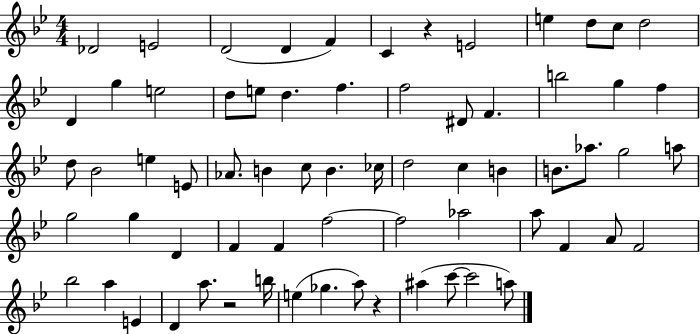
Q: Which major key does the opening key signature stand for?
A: Bb major